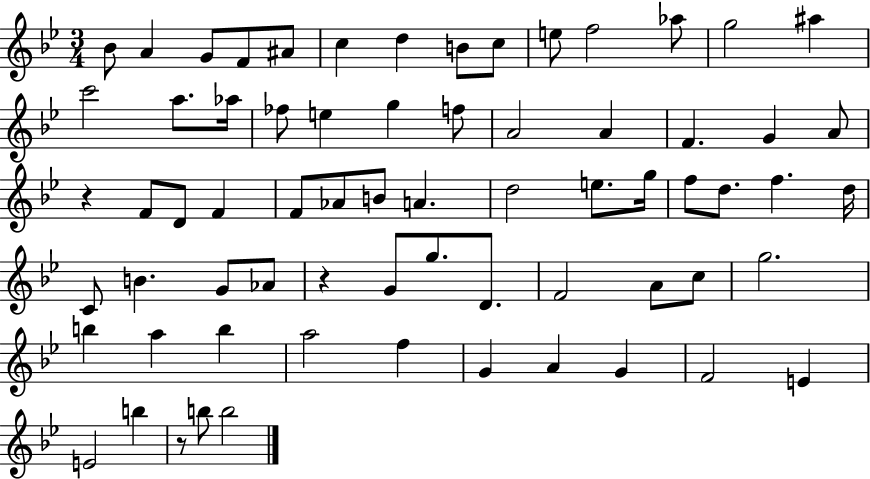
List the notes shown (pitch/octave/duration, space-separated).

Bb4/e A4/q G4/e F4/e A#4/e C5/q D5/q B4/e C5/e E5/e F5/h Ab5/e G5/h A#5/q C6/h A5/e. Ab5/s Fb5/e E5/q G5/q F5/e A4/h A4/q F4/q. G4/q A4/e R/q F4/e D4/e F4/q F4/e Ab4/e B4/e A4/q. D5/h E5/e. G5/s F5/e D5/e. F5/q. D5/s C4/e B4/q. G4/e Ab4/e R/q G4/e G5/e. D4/e. F4/h A4/e C5/e G5/h. B5/q A5/q B5/q A5/h F5/q G4/q A4/q G4/q F4/h E4/q E4/h B5/q R/e B5/e B5/h